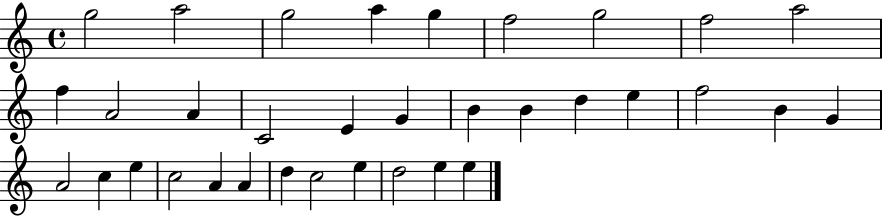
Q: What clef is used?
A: treble